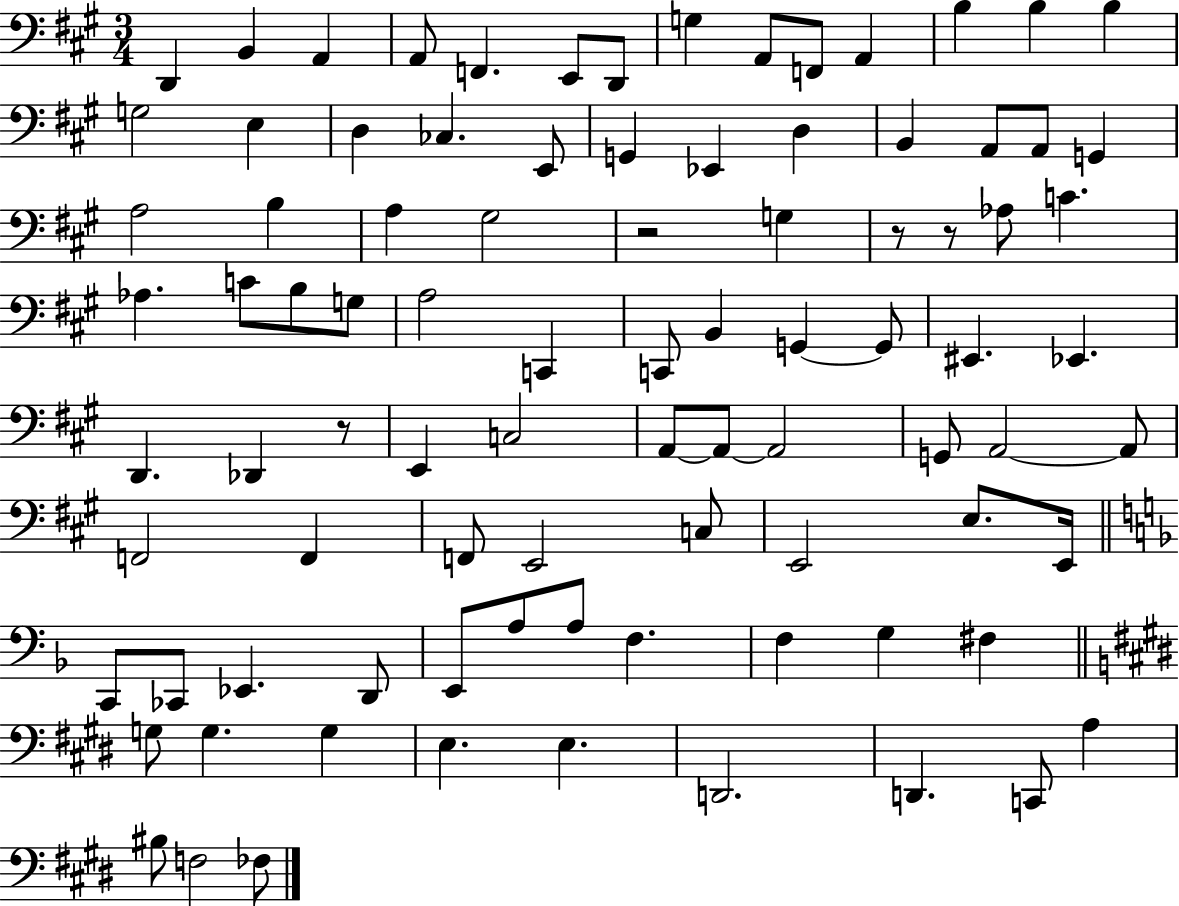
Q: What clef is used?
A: bass